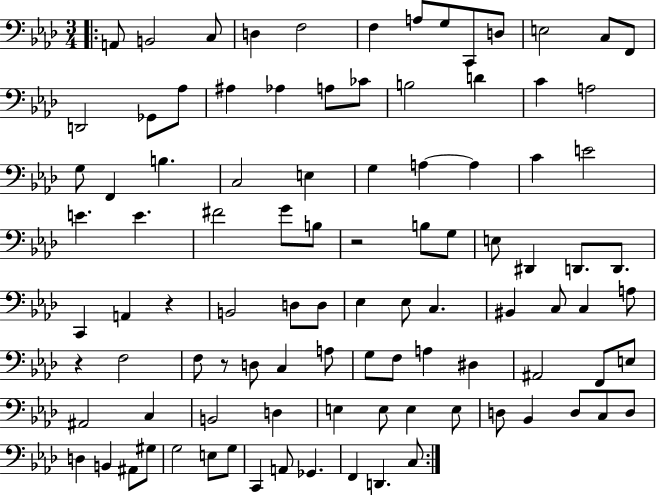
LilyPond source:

{
  \clef bass
  \numericTimeSignature
  \time 3/4
  \key aes \major
  \repeat volta 2 { \bar ".|:" a,8 b,2 c8 | d4 f2 | f4 a8 g8 c,8 d8 | e2 c8 f,8 | \break d,2 ges,8 aes8 | ais4 aes4 a8 ces'8 | b2 d'4 | c'4 a2 | \break g8 f,4 b4. | c2 e4 | g4 a4~ a4 | c'4 e'2 | \break e'4. e'4. | fis'2 g'8 b8 | r2 b8 g8 | e8 dis,4 d,8. d,8. | \break c,4 a,4 r4 | b,2 d8 d8 | ees4 ees8 c4. | bis,4 c8 c4 a8 | \break r4 f2 | f8 r8 d8 c4 a8 | g8 f8 a4 dis4 | ais,2 f,8 e8 | \break ais,2 c4 | b,2 d4 | e4 e8 e4 e8 | d8 bes,4 d8 c8 d8 | \break d4 b,4 ais,8 gis8 | g2 e8 g8 | c,4 a,8 ges,4. | f,4 d,4. c8 | \break }
}